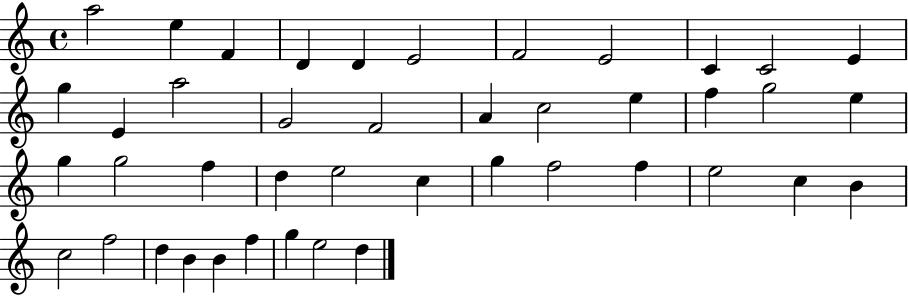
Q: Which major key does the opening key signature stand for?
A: C major